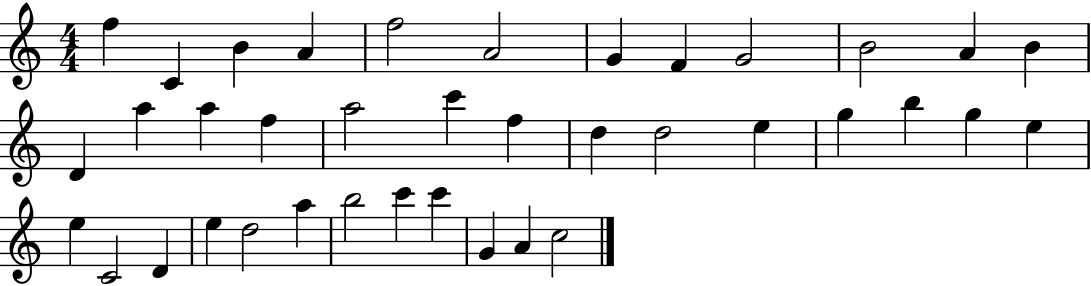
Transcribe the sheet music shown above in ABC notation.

X:1
T:
M:4/4
L:1/8
K:C
f2 C2 B2 A2 | f4 A4 | G2 F2 G4 | B4 A2 B2 |
D2 a2 a2 f2 | a4 c'2 f2 | d2 d4 e2 | g2 b2 g2 e2 |
e2 C4 D2 | e2 d4 a2 | b4 c'2 c'2 | G2 A2 c4 |]